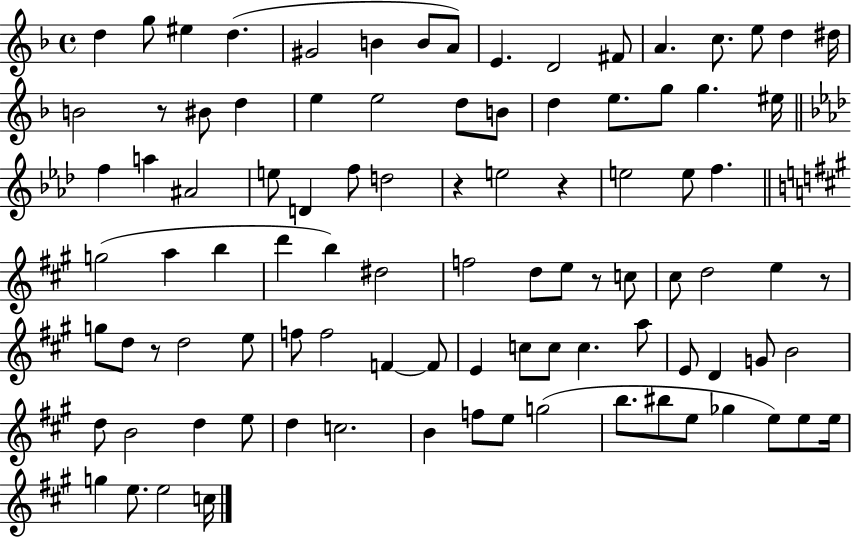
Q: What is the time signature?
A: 4/4